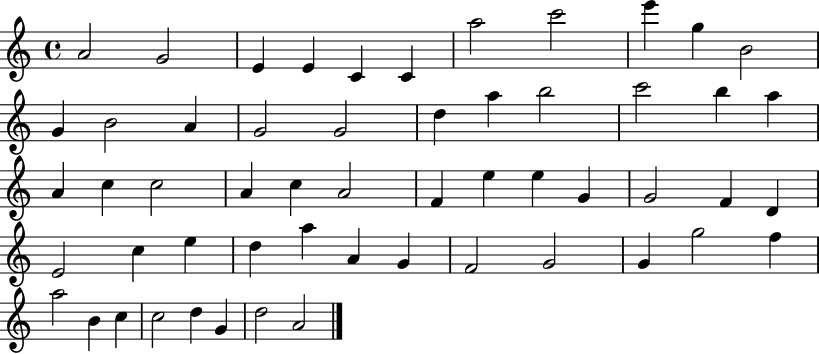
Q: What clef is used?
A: treble